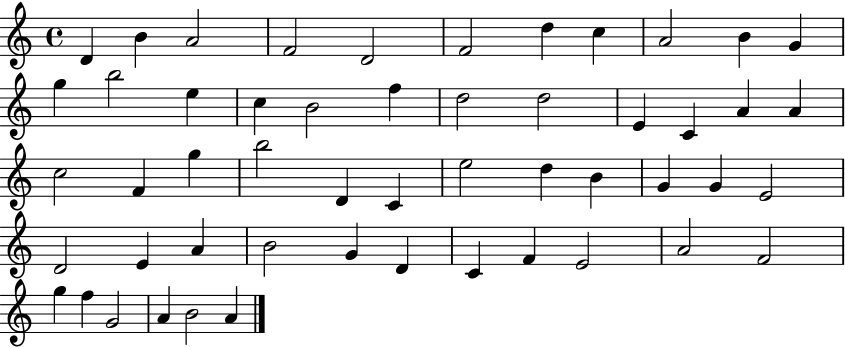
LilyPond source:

{
  \clef treble
  \time 4/4
  \defaultTimeSignature
  \key c \major
  d'4 b'4 a'2 | f'2 d'2 | f'2 d''4 c''4 | a'2 b'4 g'4 | \break g''4 b''2 e''4 | c''4 b'2 f''4 | d''2 d''2 | e'4 c'4 a'4 a'4 | \break c''2 f'4 g''4 | b''2 d'4 c'4 | e''2 d''4 b'4 | g'4 g'4 e'2 | \break d'2 e'4 a'4 | b'2 g'4 d'4 | c'4 f'4 e'2 | a'2 f'2 | \break g''4 f''4 g'2 | a'4 b'2 a'4 | \bar "|."
}